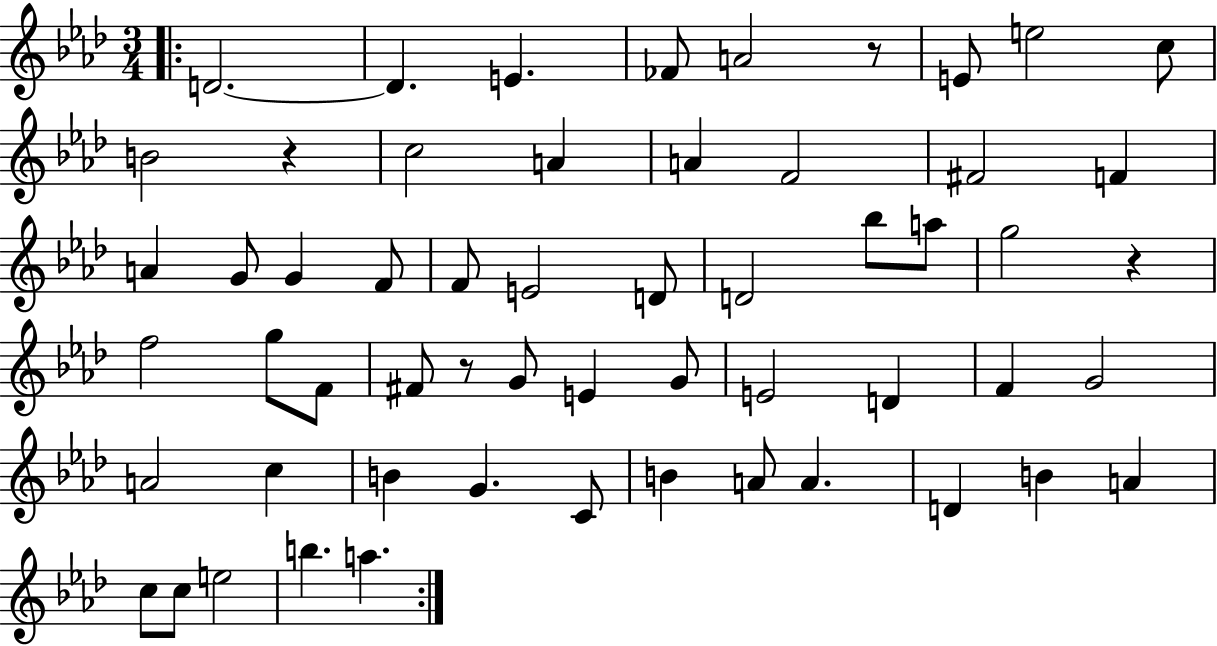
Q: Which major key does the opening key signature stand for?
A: Ab major